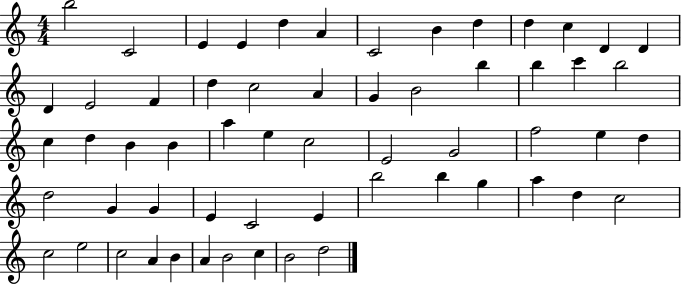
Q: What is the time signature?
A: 4/4